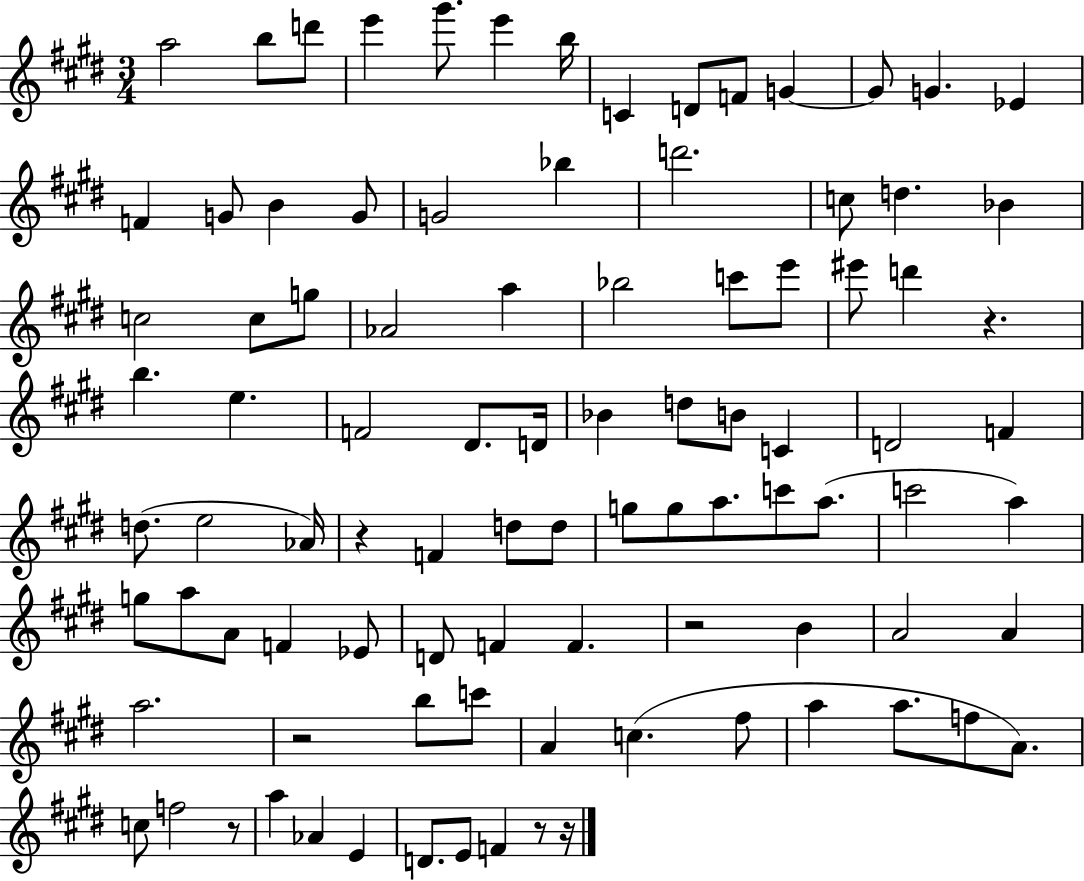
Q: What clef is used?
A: treble